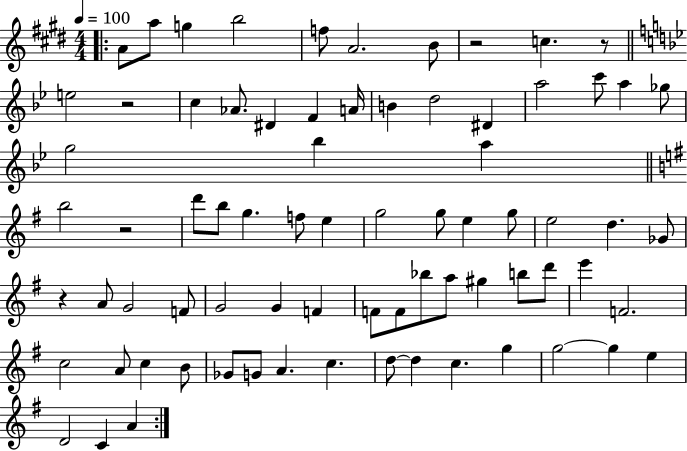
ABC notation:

X:1
T:
M:4/4
L:1/8
Q:1/4=100
K:E
|: A a =g2 b4 | =f A6 B | z4 =c3 z ||
K:Gm
=e4 z4 | c2 _A3/2 ^D2 F2 =A/2 | =B2 d4 ^D2 | a4 c' a2 _g |
g4 b2 a2 ||
K:Em
b4 z4 | d' b g3 =f e2 | g4 g e2 g | e4 d3 _G |
z2 A G4 =F | G4 G2 =F2 | =F =F _b a ^g2 =b d' | e'2 =F6 |
c4 A c2 B | _G =G A3 c3 | d- d2 c3 g2 | g4- g2 e2 |
D4 C2 A2 :|